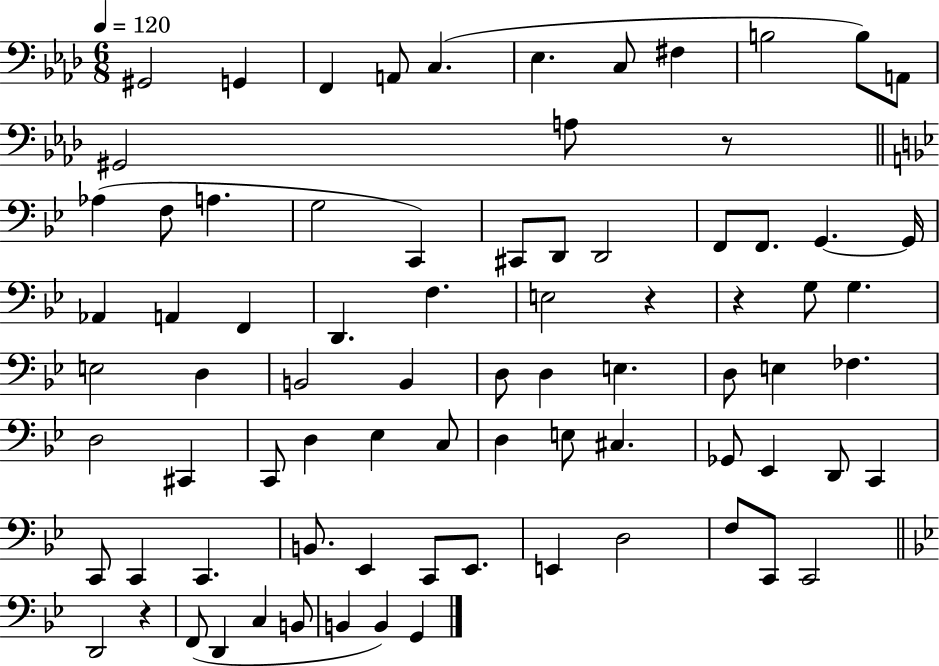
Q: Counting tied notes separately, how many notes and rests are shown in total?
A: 80